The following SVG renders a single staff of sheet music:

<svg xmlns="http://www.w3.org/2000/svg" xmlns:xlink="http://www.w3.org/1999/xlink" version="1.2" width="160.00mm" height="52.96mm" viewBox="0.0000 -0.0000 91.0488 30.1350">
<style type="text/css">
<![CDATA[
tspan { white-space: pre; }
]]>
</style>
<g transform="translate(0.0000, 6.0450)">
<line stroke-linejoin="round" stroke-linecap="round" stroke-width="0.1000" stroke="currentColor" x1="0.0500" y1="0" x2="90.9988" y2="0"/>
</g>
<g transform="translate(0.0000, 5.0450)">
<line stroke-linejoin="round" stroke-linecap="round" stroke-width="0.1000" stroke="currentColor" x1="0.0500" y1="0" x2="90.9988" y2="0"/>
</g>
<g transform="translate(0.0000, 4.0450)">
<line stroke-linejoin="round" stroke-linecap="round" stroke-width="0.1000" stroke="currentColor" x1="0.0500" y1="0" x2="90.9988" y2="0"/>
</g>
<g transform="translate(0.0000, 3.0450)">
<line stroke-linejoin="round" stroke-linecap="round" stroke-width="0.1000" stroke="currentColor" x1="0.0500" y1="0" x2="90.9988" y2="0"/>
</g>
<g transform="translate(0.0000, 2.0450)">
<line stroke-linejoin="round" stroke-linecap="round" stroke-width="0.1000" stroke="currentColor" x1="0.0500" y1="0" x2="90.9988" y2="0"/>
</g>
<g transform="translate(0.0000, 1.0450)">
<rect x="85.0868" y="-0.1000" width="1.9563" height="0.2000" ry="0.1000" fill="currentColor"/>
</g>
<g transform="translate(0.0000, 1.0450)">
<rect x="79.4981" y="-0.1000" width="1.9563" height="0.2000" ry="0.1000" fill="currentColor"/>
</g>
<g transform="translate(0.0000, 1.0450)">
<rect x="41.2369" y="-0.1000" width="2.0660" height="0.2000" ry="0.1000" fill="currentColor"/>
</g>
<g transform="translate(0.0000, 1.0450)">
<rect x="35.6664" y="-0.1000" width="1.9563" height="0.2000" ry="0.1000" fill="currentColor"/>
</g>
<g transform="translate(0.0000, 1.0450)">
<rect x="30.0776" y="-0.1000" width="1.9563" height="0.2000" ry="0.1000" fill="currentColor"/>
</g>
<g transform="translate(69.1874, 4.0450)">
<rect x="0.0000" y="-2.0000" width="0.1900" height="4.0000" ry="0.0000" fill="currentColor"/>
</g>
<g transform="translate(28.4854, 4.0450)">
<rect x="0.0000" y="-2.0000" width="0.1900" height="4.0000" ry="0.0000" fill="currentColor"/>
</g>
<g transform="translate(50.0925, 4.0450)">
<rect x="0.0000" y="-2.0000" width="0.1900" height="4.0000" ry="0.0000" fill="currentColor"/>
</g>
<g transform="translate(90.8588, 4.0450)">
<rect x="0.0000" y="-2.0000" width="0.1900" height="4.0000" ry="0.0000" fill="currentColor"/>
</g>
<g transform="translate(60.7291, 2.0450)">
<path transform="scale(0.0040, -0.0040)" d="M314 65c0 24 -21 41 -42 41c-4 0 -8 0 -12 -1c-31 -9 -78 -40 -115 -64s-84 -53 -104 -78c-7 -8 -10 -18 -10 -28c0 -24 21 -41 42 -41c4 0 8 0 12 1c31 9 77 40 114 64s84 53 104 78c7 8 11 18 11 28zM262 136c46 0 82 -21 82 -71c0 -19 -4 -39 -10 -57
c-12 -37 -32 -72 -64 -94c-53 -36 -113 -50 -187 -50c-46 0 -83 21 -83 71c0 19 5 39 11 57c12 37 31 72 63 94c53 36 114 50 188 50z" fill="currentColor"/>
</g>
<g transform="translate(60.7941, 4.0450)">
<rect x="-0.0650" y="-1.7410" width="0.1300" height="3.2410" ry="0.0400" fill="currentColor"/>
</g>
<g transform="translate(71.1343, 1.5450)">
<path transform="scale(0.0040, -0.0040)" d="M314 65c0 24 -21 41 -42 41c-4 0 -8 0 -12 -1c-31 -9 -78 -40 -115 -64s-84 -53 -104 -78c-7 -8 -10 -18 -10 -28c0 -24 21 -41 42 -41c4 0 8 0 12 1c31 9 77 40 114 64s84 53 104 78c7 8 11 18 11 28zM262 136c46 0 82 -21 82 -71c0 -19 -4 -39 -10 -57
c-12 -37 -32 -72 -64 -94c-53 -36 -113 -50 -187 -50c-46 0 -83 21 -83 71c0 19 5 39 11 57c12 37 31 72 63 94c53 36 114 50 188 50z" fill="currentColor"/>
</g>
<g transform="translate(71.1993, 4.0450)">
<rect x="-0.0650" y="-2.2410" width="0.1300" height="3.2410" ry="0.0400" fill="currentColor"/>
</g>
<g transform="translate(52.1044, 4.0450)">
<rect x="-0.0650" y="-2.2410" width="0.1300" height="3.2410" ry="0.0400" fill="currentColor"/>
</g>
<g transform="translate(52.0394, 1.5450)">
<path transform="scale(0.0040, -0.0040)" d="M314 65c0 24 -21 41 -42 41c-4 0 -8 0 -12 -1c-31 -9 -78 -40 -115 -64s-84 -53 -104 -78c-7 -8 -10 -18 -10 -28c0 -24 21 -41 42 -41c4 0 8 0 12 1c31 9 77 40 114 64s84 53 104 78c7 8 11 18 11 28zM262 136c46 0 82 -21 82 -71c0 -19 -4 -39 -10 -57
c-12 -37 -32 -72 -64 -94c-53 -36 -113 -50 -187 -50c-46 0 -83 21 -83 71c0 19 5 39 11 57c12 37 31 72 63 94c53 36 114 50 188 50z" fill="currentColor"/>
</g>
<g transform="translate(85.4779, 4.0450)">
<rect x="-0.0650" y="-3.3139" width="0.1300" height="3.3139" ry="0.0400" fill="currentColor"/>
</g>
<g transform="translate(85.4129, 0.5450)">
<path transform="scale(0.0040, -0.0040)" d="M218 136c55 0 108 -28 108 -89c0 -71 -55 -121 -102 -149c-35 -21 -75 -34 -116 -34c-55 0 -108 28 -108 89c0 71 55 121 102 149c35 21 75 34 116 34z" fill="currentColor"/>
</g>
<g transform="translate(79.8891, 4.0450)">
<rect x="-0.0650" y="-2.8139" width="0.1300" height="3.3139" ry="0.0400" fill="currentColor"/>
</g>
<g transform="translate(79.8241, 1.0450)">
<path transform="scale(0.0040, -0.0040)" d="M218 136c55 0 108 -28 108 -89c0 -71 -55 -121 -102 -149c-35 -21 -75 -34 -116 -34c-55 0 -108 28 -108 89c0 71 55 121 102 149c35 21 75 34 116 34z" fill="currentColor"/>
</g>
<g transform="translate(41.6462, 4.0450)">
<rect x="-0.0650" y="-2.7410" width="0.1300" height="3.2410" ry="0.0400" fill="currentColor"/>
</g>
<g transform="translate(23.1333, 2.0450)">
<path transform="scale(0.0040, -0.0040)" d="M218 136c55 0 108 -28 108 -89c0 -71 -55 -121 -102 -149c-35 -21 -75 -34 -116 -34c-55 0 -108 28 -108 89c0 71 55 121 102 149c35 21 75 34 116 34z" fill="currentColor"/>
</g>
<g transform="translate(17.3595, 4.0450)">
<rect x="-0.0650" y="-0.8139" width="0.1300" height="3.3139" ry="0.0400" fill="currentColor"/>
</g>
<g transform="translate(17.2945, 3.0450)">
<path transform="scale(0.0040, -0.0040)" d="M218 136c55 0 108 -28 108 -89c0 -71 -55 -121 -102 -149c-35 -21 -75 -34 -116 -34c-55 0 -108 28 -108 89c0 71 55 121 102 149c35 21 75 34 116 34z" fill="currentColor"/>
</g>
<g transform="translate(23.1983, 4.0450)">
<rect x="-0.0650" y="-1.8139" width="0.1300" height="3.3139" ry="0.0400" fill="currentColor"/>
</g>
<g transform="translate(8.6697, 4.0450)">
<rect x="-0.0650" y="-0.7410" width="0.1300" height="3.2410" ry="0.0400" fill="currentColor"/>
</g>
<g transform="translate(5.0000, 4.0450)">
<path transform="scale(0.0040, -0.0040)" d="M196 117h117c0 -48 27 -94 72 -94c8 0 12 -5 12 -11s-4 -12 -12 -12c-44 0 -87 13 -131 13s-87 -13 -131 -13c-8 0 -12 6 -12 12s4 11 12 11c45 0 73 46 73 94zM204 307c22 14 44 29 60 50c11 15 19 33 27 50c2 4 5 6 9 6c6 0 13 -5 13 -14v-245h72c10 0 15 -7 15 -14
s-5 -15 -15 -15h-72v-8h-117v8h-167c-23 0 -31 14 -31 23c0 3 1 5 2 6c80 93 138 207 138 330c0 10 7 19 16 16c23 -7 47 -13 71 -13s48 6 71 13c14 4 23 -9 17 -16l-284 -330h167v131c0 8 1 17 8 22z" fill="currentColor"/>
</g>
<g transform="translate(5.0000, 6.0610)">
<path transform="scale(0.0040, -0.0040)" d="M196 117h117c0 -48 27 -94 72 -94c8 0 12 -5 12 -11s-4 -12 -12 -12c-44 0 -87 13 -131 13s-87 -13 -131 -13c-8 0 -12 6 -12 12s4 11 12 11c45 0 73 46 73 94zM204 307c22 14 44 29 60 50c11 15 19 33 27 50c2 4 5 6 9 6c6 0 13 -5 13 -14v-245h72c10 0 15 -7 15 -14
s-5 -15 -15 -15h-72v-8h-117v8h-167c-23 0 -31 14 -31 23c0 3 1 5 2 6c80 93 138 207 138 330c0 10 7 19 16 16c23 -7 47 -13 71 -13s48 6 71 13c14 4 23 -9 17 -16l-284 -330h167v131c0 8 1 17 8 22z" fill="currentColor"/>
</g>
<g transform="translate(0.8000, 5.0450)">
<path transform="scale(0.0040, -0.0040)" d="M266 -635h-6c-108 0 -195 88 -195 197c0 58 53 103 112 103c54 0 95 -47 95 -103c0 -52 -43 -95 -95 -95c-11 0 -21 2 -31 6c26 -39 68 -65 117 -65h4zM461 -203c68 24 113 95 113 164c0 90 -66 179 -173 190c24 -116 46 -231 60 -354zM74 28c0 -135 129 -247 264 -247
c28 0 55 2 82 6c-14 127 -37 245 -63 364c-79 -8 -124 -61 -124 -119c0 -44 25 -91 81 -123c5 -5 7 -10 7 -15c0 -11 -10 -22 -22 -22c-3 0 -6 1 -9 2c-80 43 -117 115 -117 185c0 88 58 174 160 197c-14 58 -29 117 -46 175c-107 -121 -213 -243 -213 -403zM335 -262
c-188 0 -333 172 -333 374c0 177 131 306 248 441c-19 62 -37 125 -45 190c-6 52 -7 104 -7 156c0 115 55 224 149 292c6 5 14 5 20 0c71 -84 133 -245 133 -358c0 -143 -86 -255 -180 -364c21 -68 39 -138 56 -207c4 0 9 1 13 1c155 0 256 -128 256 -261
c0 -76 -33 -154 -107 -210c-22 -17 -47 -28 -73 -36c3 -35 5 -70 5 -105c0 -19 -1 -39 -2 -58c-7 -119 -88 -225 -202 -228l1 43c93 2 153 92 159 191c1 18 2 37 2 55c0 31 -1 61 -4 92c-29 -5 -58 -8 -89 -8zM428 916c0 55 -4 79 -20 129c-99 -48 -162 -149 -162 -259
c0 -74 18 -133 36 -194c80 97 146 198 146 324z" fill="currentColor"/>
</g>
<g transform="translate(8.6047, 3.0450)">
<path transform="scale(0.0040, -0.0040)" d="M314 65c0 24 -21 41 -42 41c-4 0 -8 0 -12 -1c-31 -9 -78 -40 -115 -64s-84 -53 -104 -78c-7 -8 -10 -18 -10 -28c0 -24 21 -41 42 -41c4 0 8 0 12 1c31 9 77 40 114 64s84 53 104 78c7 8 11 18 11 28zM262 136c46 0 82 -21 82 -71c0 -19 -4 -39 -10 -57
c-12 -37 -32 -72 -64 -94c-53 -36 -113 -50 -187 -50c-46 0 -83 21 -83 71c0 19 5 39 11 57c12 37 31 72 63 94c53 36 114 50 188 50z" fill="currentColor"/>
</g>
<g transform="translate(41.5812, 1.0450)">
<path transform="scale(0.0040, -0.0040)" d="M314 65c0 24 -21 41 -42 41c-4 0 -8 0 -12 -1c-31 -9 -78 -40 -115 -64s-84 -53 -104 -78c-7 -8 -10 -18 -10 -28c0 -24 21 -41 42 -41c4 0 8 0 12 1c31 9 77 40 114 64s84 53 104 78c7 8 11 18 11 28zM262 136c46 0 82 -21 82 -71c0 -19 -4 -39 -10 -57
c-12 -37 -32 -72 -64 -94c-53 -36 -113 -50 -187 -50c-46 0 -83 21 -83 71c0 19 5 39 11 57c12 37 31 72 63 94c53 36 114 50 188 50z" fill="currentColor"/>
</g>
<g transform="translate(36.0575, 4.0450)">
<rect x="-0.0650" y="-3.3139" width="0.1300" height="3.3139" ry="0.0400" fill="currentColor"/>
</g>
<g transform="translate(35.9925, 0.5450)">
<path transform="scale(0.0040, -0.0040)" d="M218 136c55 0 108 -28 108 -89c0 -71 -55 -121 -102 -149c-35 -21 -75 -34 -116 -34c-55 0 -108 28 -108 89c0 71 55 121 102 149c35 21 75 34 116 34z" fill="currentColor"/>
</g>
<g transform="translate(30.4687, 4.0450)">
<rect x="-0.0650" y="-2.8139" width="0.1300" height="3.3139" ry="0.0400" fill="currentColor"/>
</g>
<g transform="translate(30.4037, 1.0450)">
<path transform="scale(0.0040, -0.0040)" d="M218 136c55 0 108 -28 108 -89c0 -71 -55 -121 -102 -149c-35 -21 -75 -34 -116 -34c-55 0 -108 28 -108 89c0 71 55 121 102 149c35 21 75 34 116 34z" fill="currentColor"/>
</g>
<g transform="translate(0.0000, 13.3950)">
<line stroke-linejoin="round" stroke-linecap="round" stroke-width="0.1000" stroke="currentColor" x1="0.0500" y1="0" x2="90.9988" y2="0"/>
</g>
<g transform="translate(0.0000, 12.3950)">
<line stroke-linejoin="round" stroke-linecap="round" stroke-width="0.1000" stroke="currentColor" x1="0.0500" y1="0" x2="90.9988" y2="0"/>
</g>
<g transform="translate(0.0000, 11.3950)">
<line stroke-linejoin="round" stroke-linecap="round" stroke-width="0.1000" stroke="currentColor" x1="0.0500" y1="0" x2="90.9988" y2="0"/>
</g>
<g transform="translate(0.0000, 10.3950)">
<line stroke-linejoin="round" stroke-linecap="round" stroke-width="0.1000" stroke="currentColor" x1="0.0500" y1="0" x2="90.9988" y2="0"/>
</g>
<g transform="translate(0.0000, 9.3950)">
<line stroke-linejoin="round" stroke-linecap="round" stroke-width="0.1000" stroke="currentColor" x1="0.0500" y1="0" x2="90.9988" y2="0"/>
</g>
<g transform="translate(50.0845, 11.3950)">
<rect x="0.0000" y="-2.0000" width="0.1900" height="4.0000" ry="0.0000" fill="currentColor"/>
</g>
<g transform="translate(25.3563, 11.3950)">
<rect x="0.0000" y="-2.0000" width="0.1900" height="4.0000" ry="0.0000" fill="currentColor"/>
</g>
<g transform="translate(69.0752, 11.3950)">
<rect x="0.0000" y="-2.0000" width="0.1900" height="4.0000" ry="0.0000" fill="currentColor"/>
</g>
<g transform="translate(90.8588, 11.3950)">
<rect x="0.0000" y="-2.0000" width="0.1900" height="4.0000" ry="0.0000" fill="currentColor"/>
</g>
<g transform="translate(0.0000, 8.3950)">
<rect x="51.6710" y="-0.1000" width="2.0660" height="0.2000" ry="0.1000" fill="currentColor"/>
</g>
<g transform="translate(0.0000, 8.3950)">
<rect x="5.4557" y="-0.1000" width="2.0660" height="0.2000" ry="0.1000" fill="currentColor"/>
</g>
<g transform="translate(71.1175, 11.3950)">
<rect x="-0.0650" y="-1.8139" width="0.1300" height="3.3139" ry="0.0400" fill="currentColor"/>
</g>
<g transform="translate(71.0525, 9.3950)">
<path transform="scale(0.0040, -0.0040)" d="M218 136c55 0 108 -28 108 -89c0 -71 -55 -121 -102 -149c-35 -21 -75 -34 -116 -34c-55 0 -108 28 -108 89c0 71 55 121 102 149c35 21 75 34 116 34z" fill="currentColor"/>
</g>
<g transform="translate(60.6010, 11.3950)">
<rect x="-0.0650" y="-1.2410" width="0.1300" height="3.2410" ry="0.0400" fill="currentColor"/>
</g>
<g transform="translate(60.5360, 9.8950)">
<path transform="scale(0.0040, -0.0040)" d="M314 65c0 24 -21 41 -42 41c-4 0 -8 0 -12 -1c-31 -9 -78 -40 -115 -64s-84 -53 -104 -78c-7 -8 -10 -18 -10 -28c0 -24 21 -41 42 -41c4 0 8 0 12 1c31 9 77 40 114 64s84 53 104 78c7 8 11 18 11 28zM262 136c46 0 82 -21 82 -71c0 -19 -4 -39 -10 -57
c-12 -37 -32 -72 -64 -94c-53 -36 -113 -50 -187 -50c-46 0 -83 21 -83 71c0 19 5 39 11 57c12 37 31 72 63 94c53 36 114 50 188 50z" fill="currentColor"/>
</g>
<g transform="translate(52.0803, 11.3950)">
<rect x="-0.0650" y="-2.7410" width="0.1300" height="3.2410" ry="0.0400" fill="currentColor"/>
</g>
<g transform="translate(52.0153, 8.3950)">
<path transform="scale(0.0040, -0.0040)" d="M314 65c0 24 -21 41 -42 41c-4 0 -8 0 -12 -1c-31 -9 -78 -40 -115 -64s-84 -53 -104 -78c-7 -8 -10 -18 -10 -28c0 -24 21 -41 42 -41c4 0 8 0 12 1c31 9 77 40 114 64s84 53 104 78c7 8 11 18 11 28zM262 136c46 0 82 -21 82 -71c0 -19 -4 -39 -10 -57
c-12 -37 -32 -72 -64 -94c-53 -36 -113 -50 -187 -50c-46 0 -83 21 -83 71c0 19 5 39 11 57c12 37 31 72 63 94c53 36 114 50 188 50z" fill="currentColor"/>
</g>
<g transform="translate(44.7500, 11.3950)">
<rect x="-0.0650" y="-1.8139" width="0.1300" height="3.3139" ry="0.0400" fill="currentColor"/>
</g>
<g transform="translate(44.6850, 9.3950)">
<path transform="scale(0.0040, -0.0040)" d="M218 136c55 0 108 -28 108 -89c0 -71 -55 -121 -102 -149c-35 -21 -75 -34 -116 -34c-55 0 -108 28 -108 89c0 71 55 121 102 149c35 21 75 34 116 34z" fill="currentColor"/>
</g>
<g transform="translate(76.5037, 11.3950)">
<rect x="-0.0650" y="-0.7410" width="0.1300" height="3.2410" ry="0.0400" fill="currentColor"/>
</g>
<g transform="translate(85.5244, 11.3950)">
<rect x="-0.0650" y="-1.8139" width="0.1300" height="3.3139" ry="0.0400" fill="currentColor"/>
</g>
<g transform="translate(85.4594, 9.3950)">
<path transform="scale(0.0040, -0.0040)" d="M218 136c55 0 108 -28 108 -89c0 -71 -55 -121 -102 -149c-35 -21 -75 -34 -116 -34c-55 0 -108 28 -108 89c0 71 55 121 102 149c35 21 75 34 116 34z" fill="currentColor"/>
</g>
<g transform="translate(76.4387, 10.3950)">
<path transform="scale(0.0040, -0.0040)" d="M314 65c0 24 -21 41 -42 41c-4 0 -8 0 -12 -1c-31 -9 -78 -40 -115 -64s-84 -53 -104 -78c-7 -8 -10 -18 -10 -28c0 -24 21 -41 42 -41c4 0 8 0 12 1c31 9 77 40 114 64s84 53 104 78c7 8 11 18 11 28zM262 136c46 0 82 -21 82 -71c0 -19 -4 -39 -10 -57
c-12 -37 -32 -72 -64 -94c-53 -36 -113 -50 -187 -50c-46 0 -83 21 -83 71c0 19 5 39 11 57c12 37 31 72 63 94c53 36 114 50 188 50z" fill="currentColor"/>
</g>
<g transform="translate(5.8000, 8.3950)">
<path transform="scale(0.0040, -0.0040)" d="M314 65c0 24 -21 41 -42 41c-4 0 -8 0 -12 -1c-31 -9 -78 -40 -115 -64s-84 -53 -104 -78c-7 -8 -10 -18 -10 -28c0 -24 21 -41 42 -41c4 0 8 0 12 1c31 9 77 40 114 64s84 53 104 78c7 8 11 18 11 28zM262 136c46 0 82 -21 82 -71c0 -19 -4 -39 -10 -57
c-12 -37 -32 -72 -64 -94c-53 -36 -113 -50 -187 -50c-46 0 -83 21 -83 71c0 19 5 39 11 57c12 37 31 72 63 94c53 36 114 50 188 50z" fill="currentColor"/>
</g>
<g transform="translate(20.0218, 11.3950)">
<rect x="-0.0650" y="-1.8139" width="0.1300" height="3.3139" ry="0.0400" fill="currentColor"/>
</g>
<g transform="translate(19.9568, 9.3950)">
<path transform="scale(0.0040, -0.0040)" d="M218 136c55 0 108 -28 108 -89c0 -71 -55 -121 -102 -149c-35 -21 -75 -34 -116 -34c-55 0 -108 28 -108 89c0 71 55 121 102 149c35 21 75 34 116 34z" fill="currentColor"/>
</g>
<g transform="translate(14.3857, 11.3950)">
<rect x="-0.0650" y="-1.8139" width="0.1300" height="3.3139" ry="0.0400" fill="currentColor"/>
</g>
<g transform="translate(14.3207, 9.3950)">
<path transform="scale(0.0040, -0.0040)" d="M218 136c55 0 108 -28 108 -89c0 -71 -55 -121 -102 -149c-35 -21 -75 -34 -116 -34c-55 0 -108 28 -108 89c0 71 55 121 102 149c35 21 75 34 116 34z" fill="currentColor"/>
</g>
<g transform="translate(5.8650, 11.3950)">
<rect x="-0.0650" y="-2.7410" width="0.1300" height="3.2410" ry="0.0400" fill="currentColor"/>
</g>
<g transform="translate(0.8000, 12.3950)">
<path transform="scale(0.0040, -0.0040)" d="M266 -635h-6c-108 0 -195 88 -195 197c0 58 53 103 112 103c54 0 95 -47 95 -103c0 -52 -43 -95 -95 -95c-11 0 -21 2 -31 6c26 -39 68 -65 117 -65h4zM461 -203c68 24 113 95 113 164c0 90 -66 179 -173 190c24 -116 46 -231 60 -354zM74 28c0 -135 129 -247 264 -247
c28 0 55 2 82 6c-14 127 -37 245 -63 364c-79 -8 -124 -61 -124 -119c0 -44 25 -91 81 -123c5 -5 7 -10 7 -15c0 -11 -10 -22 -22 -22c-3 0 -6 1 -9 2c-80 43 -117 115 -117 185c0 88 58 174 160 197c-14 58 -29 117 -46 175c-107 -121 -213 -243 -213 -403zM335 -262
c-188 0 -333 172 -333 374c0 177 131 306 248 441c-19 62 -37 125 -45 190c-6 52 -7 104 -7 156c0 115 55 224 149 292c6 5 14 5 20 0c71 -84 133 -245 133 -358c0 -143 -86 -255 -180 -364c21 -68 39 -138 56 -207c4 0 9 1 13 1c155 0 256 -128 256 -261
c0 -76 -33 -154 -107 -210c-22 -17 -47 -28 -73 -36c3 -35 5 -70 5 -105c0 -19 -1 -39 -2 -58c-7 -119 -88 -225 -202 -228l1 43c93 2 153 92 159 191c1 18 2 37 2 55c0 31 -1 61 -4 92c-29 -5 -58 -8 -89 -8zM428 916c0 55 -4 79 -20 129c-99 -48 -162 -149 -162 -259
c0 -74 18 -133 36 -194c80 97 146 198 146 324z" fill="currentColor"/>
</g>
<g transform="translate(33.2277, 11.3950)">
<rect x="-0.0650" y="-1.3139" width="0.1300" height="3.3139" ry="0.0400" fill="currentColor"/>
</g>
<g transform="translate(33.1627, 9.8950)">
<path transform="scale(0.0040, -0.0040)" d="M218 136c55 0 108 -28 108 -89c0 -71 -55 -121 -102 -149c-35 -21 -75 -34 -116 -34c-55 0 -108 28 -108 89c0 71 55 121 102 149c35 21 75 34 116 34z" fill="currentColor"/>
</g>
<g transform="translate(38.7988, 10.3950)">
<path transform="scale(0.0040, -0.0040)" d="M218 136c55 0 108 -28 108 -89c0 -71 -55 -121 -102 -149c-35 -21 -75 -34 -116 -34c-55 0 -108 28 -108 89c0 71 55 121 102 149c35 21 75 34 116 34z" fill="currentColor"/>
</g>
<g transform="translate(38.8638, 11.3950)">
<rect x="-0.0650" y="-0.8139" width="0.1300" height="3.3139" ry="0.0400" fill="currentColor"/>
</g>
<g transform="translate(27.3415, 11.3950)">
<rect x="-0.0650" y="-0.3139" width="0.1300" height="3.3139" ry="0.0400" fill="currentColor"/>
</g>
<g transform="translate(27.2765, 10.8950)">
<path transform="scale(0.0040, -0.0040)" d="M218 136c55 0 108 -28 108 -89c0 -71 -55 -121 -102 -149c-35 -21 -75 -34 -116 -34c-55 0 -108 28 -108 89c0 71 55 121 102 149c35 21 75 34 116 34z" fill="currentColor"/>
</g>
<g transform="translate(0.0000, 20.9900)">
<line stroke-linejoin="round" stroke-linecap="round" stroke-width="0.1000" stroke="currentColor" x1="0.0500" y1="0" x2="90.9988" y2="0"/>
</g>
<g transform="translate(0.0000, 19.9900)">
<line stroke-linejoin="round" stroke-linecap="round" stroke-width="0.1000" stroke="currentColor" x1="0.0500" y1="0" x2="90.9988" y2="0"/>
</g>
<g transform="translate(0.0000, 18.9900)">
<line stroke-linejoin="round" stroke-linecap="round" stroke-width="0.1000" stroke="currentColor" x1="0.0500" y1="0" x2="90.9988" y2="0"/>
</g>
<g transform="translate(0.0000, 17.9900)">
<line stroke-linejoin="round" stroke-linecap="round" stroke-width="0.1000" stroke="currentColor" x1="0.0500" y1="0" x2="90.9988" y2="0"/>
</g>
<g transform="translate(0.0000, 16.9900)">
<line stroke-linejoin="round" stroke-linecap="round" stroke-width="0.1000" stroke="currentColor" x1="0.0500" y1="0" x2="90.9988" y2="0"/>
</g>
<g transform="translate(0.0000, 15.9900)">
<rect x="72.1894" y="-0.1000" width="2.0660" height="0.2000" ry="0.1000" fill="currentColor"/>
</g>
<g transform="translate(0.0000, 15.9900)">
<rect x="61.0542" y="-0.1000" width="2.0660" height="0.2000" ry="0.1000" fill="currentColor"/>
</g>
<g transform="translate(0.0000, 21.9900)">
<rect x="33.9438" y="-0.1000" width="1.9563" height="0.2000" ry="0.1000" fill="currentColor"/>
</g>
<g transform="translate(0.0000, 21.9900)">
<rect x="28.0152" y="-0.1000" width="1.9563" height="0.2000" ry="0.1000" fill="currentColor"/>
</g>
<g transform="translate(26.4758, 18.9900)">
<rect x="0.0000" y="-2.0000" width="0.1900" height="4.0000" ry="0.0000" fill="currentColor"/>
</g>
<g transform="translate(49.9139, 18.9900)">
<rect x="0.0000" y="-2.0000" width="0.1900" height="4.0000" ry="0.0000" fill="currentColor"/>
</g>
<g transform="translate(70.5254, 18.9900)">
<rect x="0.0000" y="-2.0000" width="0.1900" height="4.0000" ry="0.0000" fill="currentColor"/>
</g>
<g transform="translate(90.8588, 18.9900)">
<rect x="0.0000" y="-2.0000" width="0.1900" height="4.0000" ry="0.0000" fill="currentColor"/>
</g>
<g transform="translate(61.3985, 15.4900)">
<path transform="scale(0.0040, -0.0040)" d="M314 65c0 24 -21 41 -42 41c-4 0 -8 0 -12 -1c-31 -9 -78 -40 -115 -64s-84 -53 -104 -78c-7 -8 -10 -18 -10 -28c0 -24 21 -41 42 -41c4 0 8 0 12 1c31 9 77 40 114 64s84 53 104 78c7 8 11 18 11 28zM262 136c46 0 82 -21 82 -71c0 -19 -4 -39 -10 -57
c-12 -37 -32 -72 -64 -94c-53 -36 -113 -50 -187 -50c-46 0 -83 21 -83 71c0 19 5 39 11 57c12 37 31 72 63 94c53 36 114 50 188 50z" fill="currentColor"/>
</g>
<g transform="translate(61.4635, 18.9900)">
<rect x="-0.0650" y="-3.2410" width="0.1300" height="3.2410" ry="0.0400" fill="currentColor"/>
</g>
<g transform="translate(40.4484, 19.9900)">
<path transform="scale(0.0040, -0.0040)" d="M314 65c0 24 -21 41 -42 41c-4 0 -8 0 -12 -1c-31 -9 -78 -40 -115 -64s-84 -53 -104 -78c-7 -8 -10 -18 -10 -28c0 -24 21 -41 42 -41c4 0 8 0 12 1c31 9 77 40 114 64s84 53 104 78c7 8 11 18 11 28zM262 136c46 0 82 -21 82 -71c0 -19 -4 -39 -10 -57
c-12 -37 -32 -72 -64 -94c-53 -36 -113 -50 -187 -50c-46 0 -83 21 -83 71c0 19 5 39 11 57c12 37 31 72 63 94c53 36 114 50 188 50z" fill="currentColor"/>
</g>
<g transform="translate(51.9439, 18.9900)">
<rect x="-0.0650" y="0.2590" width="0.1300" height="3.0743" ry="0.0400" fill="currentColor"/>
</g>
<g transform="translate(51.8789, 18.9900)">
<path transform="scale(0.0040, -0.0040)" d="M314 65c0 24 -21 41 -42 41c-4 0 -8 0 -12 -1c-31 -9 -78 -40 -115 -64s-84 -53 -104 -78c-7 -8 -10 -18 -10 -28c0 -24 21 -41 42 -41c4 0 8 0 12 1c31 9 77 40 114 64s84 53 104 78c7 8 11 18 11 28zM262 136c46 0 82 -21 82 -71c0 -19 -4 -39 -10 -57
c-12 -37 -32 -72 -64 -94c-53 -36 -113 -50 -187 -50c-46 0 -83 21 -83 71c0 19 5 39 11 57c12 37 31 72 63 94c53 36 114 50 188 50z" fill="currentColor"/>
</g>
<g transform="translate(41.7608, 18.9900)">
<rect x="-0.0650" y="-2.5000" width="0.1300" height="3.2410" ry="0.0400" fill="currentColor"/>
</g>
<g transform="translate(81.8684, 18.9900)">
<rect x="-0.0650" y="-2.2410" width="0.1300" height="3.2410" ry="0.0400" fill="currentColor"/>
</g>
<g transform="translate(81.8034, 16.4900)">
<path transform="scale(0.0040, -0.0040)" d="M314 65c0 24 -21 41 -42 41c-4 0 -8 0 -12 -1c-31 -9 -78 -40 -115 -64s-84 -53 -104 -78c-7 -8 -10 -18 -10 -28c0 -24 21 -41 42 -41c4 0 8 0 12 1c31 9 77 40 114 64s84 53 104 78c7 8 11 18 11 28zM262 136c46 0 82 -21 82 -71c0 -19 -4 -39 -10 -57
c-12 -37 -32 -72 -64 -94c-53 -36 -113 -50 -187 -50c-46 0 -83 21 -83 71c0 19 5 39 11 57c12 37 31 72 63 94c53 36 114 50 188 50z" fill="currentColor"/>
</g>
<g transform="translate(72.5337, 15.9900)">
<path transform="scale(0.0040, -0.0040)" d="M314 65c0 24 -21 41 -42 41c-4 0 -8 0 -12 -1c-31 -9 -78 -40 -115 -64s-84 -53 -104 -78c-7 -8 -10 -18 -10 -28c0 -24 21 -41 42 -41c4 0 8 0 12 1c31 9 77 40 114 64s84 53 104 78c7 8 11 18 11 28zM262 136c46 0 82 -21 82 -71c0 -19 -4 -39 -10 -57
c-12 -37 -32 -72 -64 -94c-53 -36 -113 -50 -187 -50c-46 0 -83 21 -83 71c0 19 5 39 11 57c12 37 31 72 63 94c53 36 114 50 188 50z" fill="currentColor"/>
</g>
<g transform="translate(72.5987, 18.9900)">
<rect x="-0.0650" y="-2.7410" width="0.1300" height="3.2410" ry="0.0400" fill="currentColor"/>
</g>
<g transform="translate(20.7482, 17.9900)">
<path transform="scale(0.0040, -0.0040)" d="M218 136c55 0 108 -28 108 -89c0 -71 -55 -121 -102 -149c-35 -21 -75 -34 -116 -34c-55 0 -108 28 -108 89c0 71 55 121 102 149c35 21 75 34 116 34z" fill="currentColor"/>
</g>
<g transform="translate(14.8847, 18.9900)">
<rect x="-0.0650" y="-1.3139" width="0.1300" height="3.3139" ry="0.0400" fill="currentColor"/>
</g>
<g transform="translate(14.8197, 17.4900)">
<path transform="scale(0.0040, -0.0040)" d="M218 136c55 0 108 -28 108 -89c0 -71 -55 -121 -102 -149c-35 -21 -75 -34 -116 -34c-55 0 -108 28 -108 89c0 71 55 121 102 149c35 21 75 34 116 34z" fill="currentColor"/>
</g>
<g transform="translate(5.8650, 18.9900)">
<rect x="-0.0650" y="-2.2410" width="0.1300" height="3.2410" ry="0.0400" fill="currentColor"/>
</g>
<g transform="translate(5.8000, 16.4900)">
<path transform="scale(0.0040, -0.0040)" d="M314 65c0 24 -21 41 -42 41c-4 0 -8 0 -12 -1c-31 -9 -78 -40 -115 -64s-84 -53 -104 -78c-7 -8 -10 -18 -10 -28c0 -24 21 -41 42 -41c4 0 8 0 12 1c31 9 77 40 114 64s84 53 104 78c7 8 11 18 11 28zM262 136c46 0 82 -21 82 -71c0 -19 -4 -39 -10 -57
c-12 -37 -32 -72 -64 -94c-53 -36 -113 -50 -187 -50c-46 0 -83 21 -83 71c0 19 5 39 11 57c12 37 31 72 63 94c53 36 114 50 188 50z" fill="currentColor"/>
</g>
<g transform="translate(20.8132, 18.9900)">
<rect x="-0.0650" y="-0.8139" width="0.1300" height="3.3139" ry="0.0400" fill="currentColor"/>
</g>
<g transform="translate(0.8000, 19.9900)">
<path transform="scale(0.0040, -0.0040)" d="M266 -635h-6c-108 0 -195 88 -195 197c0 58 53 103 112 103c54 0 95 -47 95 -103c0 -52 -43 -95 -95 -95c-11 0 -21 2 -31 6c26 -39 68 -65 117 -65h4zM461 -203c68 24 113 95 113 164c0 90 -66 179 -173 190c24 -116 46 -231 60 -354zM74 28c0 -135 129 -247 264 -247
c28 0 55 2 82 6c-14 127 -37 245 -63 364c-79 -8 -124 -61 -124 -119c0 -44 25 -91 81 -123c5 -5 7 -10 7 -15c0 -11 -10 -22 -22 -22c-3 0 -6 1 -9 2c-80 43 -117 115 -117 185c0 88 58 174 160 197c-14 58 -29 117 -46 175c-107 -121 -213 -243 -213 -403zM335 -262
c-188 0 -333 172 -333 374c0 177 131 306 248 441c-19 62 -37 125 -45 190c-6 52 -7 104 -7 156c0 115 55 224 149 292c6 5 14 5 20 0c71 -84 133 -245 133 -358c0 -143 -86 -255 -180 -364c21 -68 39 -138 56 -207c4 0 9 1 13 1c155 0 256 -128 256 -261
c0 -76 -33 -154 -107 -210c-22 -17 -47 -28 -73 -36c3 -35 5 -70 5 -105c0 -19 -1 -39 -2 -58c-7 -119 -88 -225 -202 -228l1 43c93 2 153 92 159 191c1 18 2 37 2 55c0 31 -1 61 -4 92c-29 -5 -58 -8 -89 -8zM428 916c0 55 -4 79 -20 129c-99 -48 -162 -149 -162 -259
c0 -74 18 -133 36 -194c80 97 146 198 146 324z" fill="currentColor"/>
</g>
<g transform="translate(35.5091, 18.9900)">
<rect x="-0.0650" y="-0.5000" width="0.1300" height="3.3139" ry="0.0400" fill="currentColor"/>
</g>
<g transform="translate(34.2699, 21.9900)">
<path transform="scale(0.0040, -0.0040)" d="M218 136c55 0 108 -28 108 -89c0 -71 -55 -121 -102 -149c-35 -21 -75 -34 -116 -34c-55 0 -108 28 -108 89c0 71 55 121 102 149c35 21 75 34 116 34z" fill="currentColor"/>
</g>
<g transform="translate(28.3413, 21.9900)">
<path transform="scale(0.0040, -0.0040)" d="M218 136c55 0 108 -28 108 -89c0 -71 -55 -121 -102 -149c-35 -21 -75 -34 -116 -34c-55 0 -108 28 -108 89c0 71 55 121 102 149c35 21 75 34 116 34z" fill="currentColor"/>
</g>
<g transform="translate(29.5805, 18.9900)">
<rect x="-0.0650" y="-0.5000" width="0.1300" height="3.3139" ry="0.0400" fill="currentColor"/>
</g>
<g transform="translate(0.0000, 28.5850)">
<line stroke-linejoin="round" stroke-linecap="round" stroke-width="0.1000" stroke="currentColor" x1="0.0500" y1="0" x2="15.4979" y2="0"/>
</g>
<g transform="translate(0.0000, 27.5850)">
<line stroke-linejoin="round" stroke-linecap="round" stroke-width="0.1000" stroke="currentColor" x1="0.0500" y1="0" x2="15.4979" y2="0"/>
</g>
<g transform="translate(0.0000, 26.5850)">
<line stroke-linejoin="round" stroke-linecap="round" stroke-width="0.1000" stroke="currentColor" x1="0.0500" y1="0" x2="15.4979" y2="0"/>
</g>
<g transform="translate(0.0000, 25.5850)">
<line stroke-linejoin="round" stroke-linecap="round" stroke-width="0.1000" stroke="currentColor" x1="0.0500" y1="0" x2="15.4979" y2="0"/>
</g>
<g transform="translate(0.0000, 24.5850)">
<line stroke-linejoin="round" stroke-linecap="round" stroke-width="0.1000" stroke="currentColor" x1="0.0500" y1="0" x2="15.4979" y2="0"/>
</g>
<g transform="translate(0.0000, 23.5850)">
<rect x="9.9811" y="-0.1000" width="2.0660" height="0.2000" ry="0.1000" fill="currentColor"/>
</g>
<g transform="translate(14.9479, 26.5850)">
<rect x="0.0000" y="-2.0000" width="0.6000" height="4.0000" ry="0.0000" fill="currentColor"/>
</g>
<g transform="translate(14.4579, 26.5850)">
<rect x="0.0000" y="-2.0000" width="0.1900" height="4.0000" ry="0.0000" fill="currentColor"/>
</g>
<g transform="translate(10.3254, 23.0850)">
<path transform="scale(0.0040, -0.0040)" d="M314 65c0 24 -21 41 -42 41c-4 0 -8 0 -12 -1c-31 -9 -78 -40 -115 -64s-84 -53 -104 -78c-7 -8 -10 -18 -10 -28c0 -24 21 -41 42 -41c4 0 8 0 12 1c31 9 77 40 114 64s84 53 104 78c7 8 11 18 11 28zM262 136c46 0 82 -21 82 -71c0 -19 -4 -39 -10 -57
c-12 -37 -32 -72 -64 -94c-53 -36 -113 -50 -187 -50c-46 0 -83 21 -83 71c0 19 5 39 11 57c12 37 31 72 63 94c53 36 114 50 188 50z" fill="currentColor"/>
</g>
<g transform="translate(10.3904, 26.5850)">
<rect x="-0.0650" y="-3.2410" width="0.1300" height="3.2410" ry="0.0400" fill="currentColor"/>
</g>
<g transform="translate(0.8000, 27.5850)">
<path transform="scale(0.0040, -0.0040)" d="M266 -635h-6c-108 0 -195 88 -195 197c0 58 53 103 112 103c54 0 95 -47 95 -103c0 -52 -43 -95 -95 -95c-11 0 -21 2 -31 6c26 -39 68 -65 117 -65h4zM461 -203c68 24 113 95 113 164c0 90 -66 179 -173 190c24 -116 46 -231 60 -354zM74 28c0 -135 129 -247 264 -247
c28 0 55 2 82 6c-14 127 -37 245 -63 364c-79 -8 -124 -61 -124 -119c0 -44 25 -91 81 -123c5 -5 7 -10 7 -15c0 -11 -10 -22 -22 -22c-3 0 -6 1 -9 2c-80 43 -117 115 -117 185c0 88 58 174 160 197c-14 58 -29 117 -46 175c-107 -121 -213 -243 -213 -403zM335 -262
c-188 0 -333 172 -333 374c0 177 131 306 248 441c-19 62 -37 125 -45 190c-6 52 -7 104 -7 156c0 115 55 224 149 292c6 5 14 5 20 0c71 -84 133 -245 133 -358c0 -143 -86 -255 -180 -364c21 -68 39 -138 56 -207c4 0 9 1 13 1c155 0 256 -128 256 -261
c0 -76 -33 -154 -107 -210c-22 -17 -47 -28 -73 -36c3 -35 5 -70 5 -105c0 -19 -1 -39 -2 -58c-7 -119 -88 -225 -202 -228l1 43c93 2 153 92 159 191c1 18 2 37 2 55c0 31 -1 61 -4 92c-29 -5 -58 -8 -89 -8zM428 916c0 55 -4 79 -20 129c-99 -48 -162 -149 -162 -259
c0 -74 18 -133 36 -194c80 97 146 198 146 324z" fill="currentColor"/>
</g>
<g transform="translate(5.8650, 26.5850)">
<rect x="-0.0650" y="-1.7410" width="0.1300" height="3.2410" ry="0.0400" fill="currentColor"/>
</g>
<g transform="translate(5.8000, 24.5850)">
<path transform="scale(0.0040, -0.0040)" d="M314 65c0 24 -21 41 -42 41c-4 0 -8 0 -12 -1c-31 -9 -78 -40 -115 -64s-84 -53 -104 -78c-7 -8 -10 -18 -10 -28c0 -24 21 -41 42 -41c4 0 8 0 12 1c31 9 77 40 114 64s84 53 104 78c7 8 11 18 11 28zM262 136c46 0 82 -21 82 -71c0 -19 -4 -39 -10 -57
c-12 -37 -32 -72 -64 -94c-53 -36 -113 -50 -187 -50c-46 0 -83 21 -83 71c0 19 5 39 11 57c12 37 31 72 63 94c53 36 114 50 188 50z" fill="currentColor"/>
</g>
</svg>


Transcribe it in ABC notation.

X:1
T:
M:4/4
L:1/8
K:C
d4 d2 f2 | a2 b2 a4 | g4 f4 | g4 a2 b2 |
a4 f2 f2 | c2 e2 d2 f2 | a4 e4 | f2 d4 f2 |
g4 e2 d2 | C2 C2 G4 | B4 b4 | a4 g4 |
f4 b4 |]